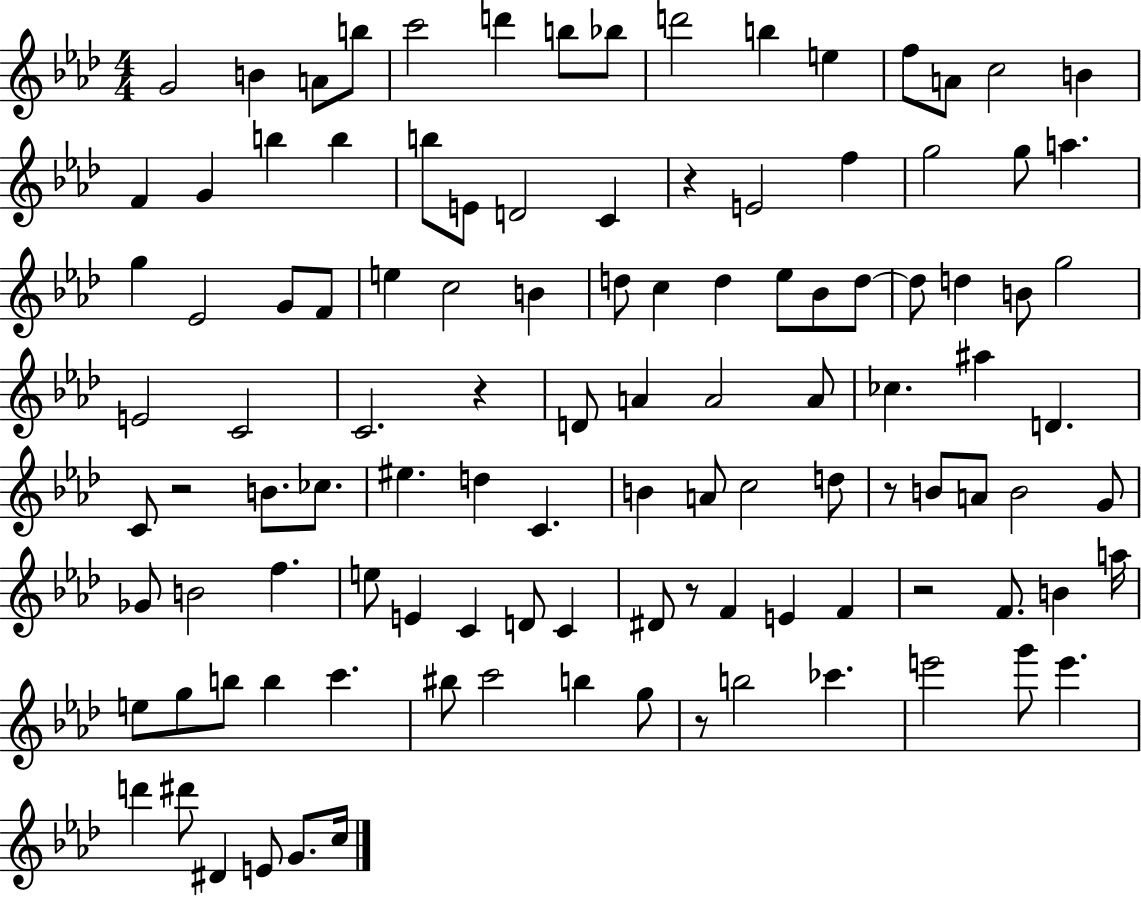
{
  \clef treble
  \numericTimeSignature
  \time 4/4
  \key aes \major
  g'2 b'4 a'8 b''8 | c'''2 d'''4 b''8 bes''8 | d'''2 b''4 e''4 | f''8 a'8 c''2 b'4 | \break f'4 g'4 b''4 b''4 | b''8 e'8 d'2 c'4 | r4 e'2 f''4 | g''2 g''8 a''4. | \break g''4 ees'2 g'8 f'8 | e''4 c''2 b'4 | d''8 c''4 d''4 ees''8 bes'8 d''8~ | d''8 d''4 b'8 g''2 | \break e'2 c'2 | c'2. r4 | d'8 a'4 a'2 a'8 | ces''4. ais''4 d'4. | \break c'8 r2 b'8. ces''8. | eis''4. d''4 c'4. | b'4 a'8 c''2 d''8 | r8 b'8 a'8 b'2 g'8 | \break ges'8 b'2 f''4. | e''8 e'4 c'4 d'8 c'4 | dis'8 r8 f'4 e'4 f'4 | r2 f'8. b'4 a''16 | \break e''8 g''8 b''8 b''4 c'''4. | bis''8 c'''2 b''4 g''8 | r8 b''2 ces'''4. | e'''2 g'''8 e'''4. | \break d'''4 dis'''8 dis'4 e'8 g'8. c''16 | \bar "|."
}